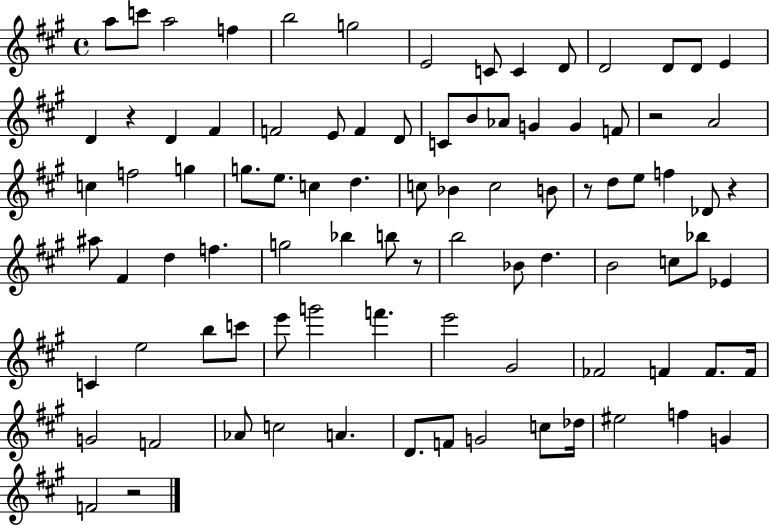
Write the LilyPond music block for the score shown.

{
  \clef treble
  \time 4/4
  \defaultTimeSignature
  \key a \major
  a''8 c'''8 a''2 f''4 | b''2 g''2 | e'2 c'8 c'4 d'8 | d'2 d'8 d'8 e'4 | \break d'4 r4 d'4 fis'4 | f'2 e'8 f'4 d'8 | c'8 b'8 aes'8 g'4 g'4 f'8 | r2 a'2 | \break c''4 f''2 g''4 | g''8. e''8. c''4 d''4. | c''8 bes'4 c''2 b'8 | r8 d''8 e''8 f''4 des'8 r4 | \break ais''8 fis'4 d''4 f''4. | g''2 bes''4 b''8 r8 | b''2 bes'8 d''4. | b'2 c''8 bes''8 ees'4 | \break c'4 e''2 b''8 c'''8 | e'''8 g'''2 f'''4. | e'''2 gis'2 | fes'2 f'4 f'8. f'16 | \break g'2 f'2 | aes'8 c''2 a'4. | d'8. f'8 g'2 c''8 des''16 | eis''2 f''4 g'4 | \break f'2 r2 | \bar "|."
}